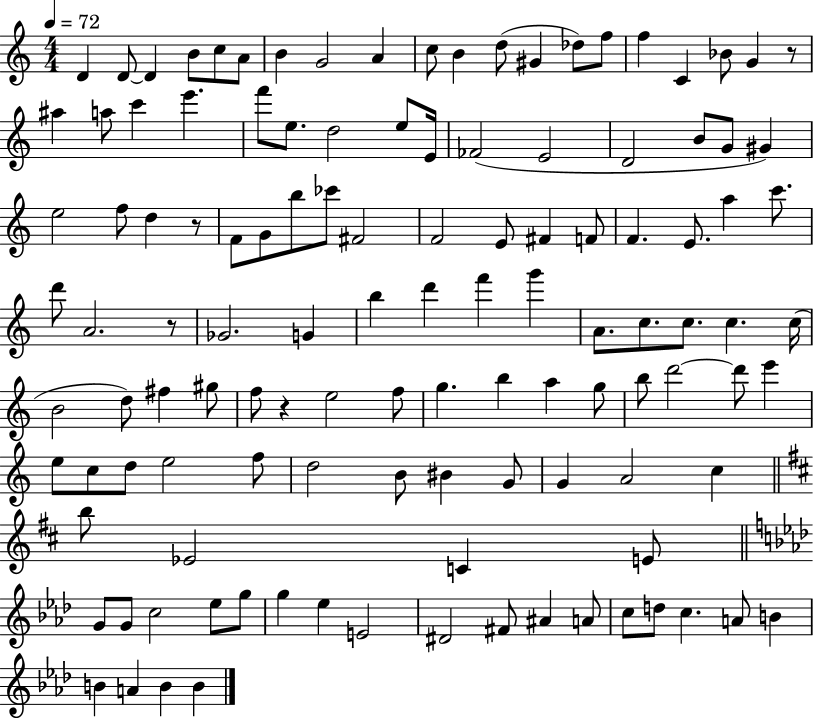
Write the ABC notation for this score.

X:1
T:
M:4/4
L:1/8
Q:1/4=72
K:C
D2 D- D2 B c A | B2 G4 A2 | c B2 (d ^G2 _d) f | f2 C2 _B G2 z |
^a2 =a c'2 e'3 | f' e3/2 d4 e E/2 | (_F4 E4 | D4 B G ^G2) |
e4 f d2 z | F G b _c' ^F4 | F4 E ^F2 =F | F3 E3/2 a2 c'3/2 |
d' A6 z | _G6 =G2 | b2 d'2 f'2 g'2 | A3/2 c3/2 c3/2 c3 (c/2 |
B4 d) ^f2 ^g | f z2 e4 f | g3 b2 a2 g | b d'4- d' e'2 |
e c d e4 f | d4 B ^B2 G | G2 A4 c2 ||
K:D
b _E4 =C2 =E ||
K:Fm
G G c4 e g | g2 e2 =E4 | ^D4 ^F ^A2 =A | c =d c3 =A =B2 |
=B2 =A2 =B2 =B2 |]